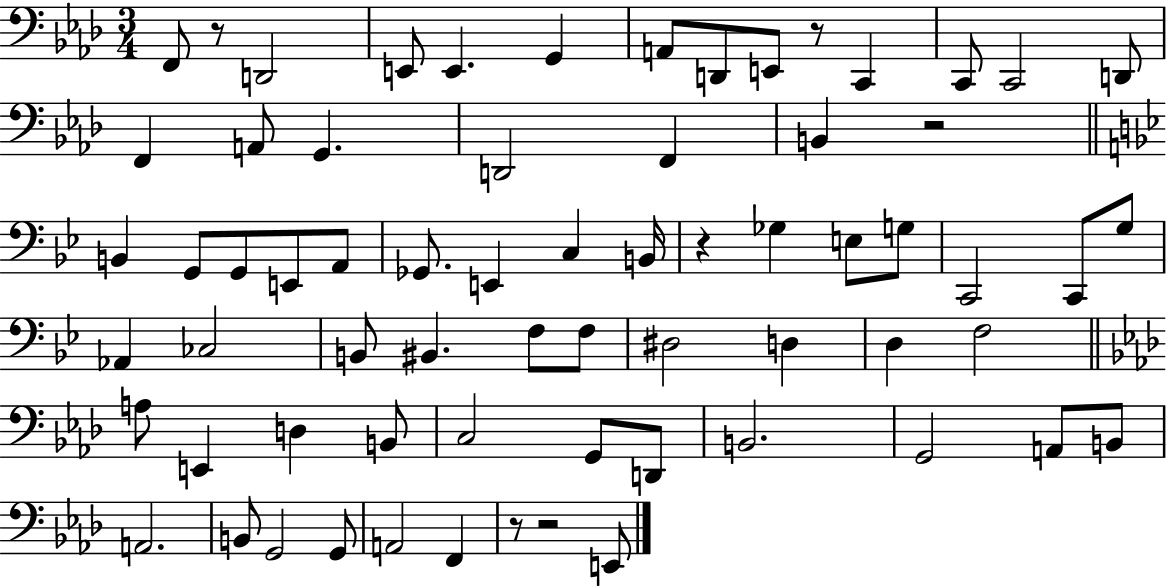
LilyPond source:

{
  \clef bass
  \numericTimeSignature
  \time 3/4
  \key aes \major
  f,8 r8 d,2 | e,8 e,4. g,4 | a,8 d,8 e,8 r8 c,4 | c,8 c,2 d,8 | \break f,4 a,8 g,4. | d,2 f,4 | b,4 r2 | \bar "||" \break \key g \minor b,4 g,8 g,8 e,8 a,8 | ges,8. e,4 c4 b,16 | r4 ges4 e8 g8 | c,2 c,8 g8 | \break aes,4 ces2 | b,8 bis,4. f8 f8 | dis2 d4 | d4 f2 | \break \bar "||" \break \key f \minor a8 e,4 d4 b,8 | c2 g,8 d,8 | b,2. | g,2 a,8 b,8 | \break a,2. | b,8 g,2 g,8 | a,2 f,4 | r8 r2 e,8 | \break \bar "|."
}